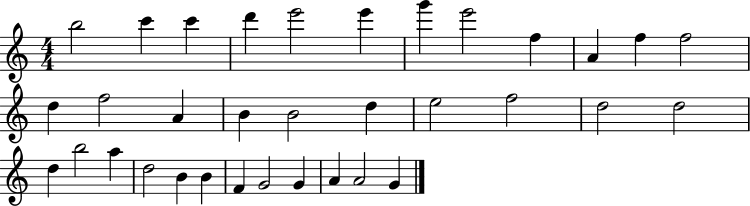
{
  \clef treble
  \numericTimeSignature
  \time 4/4
  \key c \major
  b''2 c'''4 c'''4 | d'''4 e'''2 e'''4 | g'''4 e'''2 f''4 | a'4 f''4 f''2 | \break d''4 f''2 a'4 | b'4 b'2 d''4 | e''2 f''2 | d''2 d''2 | \break d''4 b''2 a''4 | d''2 b'4 b'4 | f'4 g'2 g'4 | a'4 a'2 g'4 | \break \bar "|."
}